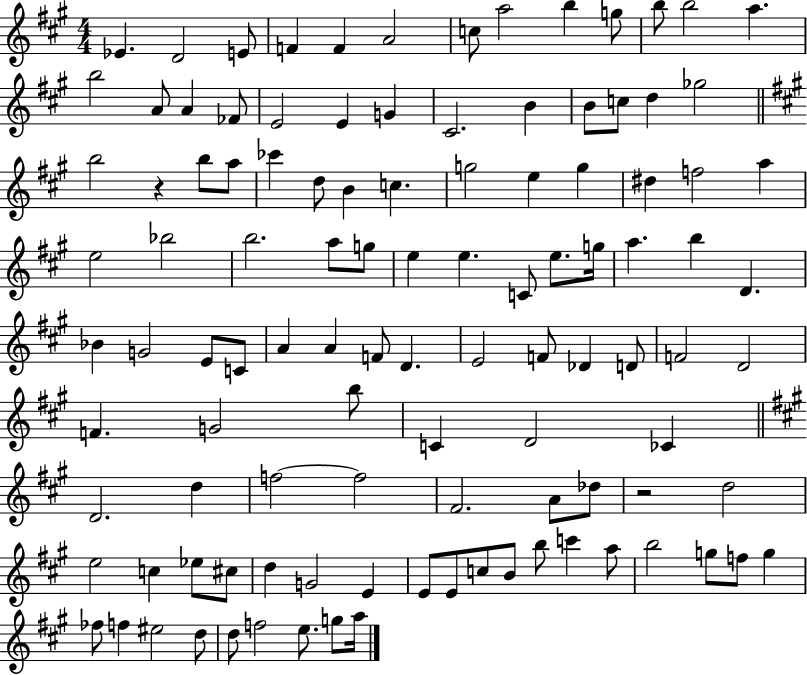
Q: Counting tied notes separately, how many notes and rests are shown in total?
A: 109